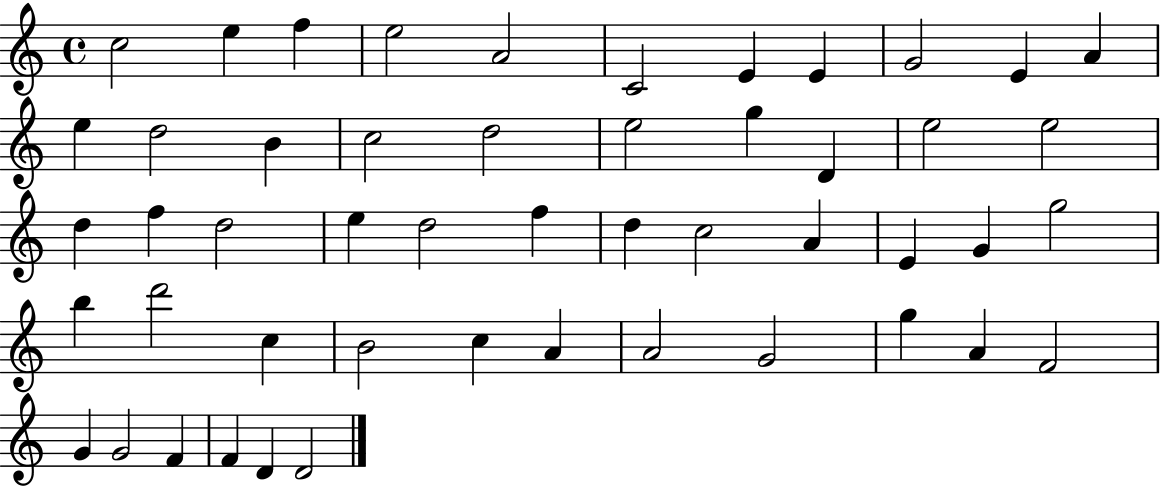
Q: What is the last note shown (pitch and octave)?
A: D4